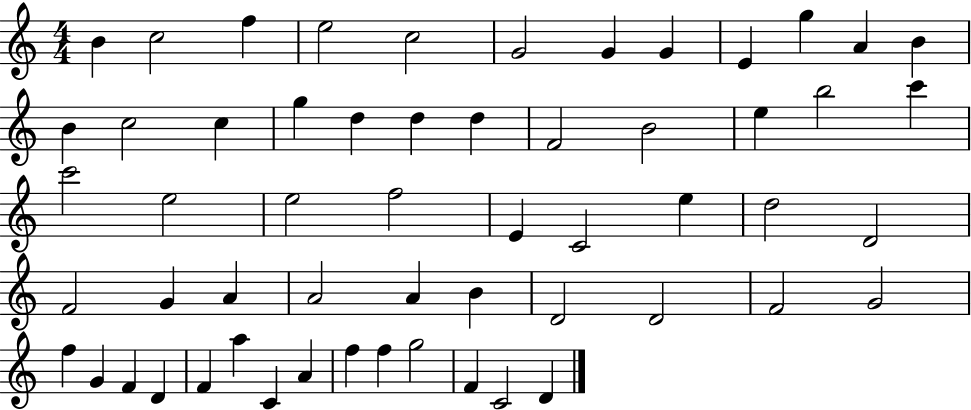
{
  \clef treble
  \numericTimeSignature
  \time 4/4
  \key c \major
  b'4 c''2 f''4 | e''2 c''2 | g'2 g'4 g'4 | e'4 g''4 a'4 b'4 | \break b'4 c''2 c''4 | g''4 d''4 d''4 d''4 | f'2 b'2 | e''4 b''2 c'''4 | \break c'''2 e''2 | e''2 f''2 | e'4 c'2 e''4 | d''2 d'2 | \break f'2 g'4 a'4 | a'2 a'4 b'4 | d'2 d'2 | f'2 g'2 | \break f''4 g'4 f'4 d'4 | f'4 a''4 c'4 a'4 | f''4 f''4 g''2 | f'4 c'2 d'4 | \break \bar "|."
}